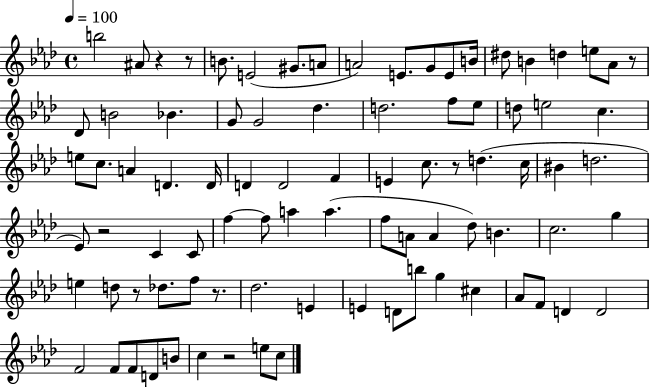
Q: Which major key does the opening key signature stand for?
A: Ab major